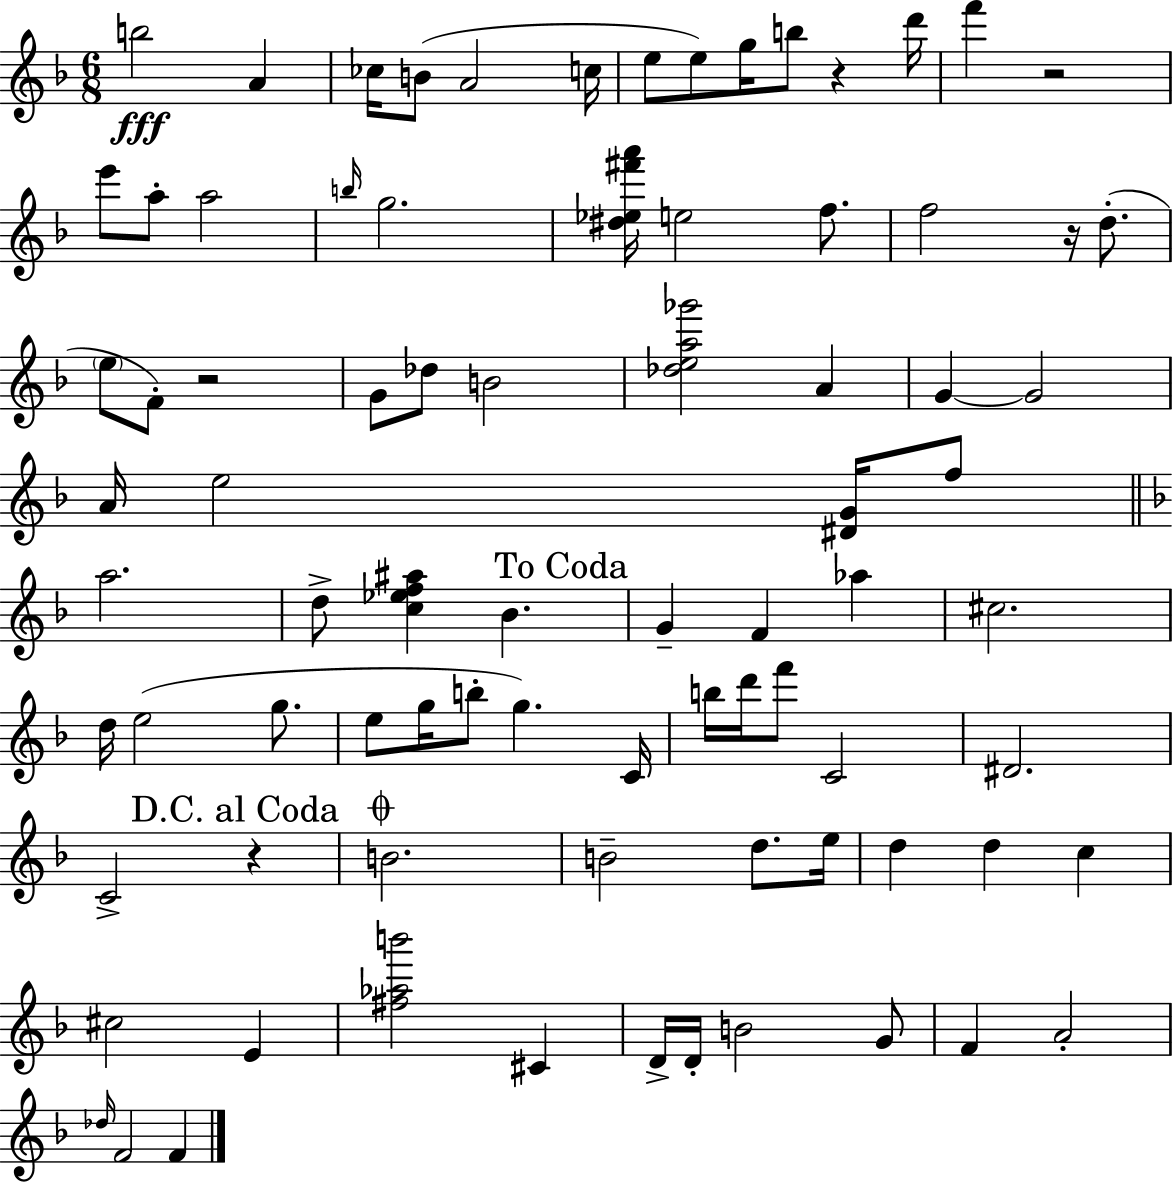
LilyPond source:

{
  \clef treble
  \numericTimeSignature
  \time 6/8
  \key d \minor
  b''2\fff a'4 | ces''16 b'8( a'2 c''16 | e''8 e''8) g''16 b''8 r4 d'''16 | f'''4 r2 | \break e'''8 a''8-. a''2 | \grace { b''16 } g''2. | <dis'' ees'' fis''' a'''>16 e''2 f''8. | f''2 r16 d''8.-.( | \break \parenthesize e''8 f'8-.) r2 | g'8 des''8 b'2 | <des'' e'' a'' ges'''>2 a'4 | g'4~ g'2 | \break a'16 e''2 <dis' g'>16 f''8 | \bar "||" \break \key d \minor a''2. | d''8-> <c'' ees'' f'' ais''>4 bes'4. | \once \override Score.RehearsalMark.break-visibility = #begin-of-line-invisible \once \override Score.RehearsalMark.self-alignment-X = #RIGHT \mark "To Coda" g'4-- f'4 aes''4 | cis''2. | \break d''16 e''2( g''8. | e''8 g''16 b''8-. g''4.) c'16 | b''16 d'''16 f'''8 c'2 | dis'2. | \break c'2-> r4 | \once \override Score.RehearsalMark.break-visibility = #begin-of-line-invisible \once \override Score.RehearsalMark.self-alignment-X = #RIGHT \mark "D.C. al Coda" <>^\markup { \musicglyph "scripts.coda" } b'2. | b'2-- d''8. e''16 | d''4 d''4 c''4 | \break cis''2 e'4 | <fis'' aes'' b'''>2 cis'4 | d'16-> d'16-. b'2 g'8 | f'4 a'2-. | \break \grace { des''16 } f'2 f'4 | \bar "|."
}